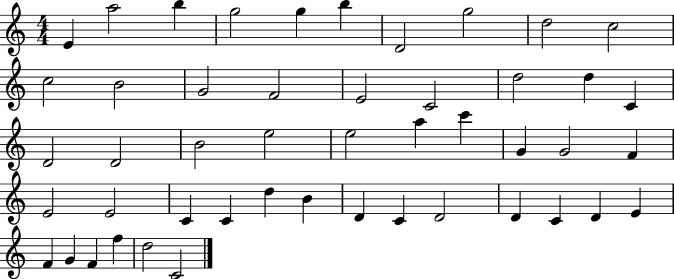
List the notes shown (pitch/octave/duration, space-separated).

E4/q A5/h B5/q G5/h G5/q B5/q D4/h G5/h D5/h C5/h C5/h B4/h G4/h F4/h E4/h C4/h D5/h D5/q C4/q D4/h D4/h B4/h E5/h E5/h A5/q C6/q G4/q G4/h F4/q E4/h E4/h C4/q C4/q D5/q B4/q D4/q C4/q D4/h D4/q C4/q D4/q E4/q F4/q G4/q F4/q F5/q D5/h C4/h